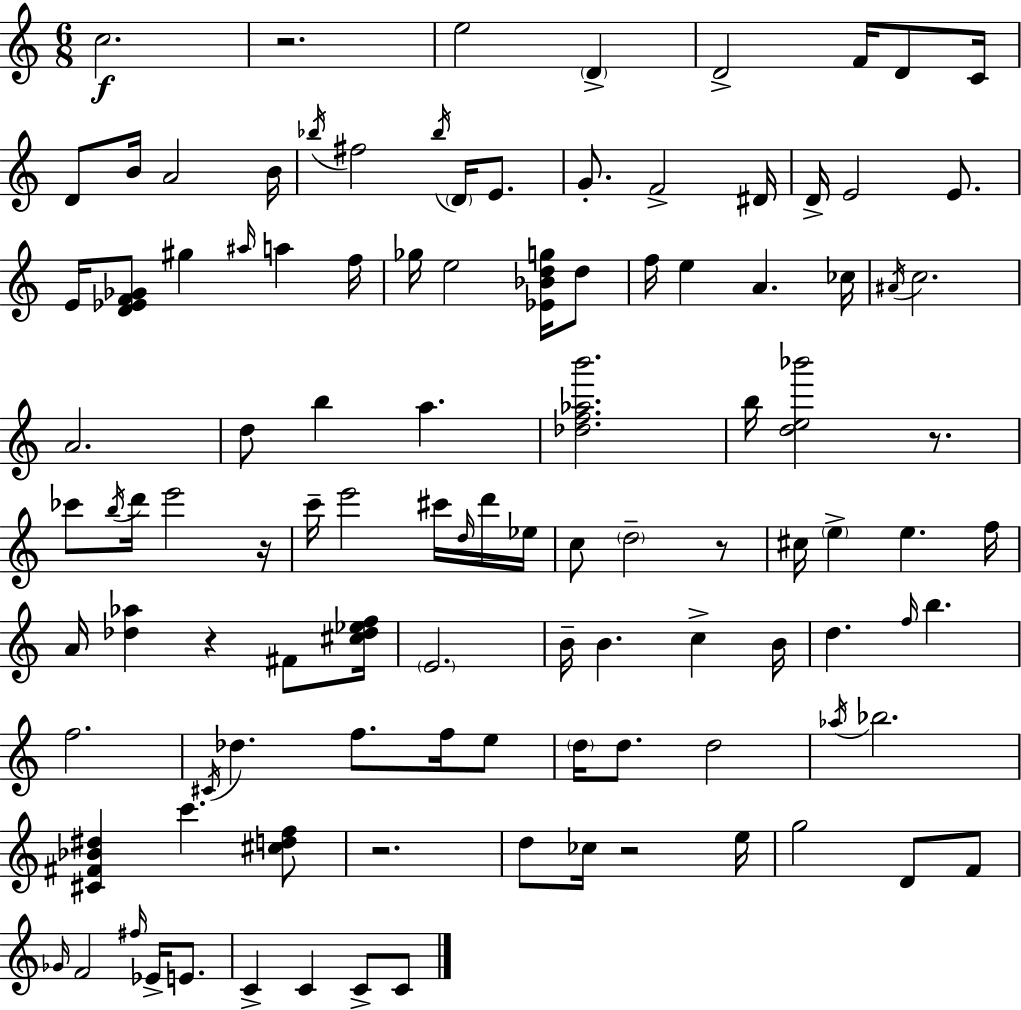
{
  \clef treble
  \numericTimeSignature
  \time 6/8
  \key c \major
  c''2.\f | r2. | e''2 \parenthesize d'4-> | d'2-> f'16 d'8 c'16 | \break d'8 b'16 a'2 b'16 | \acciaccatura { bes''16 } fis''2 \acciaccatura { bes''16 } \parenthesize d'16 e'8. | g'8.-. f'2-> dis'16 | d'16-> e'2 e'8. | \break e'16 <d' ees' f' ges'>8 gis''4 \grace { ais''16 } a''4 f''16 | ges''16 e''2 <ees' bes' d'' g''>16 d''8 | f''16 e''4 a'4. ces''16 | \acciaccatura { ais'16 } c''2. | \break a'2. | d''8 b''4 a''4. | <des'' f'' aes'' b'''>2. | b''16 <d'' e'' bes'''>2 r8. | \break ces'''8 \acciaccatura { b''16 } d'''16 e'''2 r16 | c'''16-- e'''2 cis'''16 \grace { d''16 } d'''16 ees''16 | c''8 \parenthesize d''2-- r8 | cis''16 \parenthesize e''4-> e''4. f''16 | \break a'16 <des'' aes''>4 r4 fis'8 <cis'' des'' ees'' f''>16 | \parenthesize e'2. | b'16-- b'4. c''4-> b'16 | d''4. \grace { f''16 } b''4. | \break f''2. | \acciaccatura { cis'16 } des''4. f''8. f''16 e''8 | \parenthesize d''16 d''8. d''2 | \acciaccatura { aes''16 } bes''2. | \break <cis' fis' bes' dis''>4 c'''4. <cis'' d'' f''>8 | r2. | d''8 ces''16 r2 e''16 | g''2 d'8 f'8 | \break \grace { ges'16 } f'2 \grace { fis''16 } ees'16-> e'8. | c'4-> c'4 c'8-> c'8 | \bar "|."
}